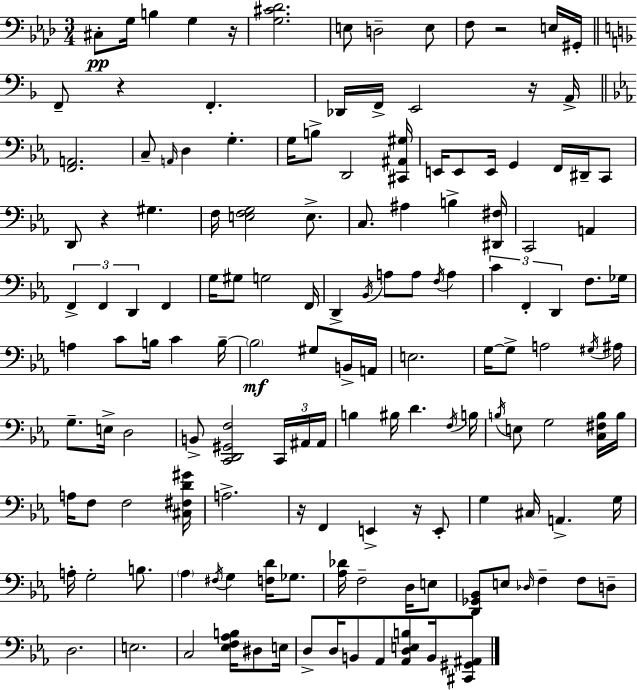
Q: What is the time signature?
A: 3/4